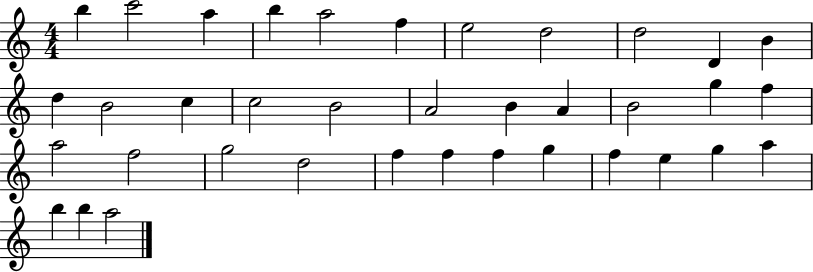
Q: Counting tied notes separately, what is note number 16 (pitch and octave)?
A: B4